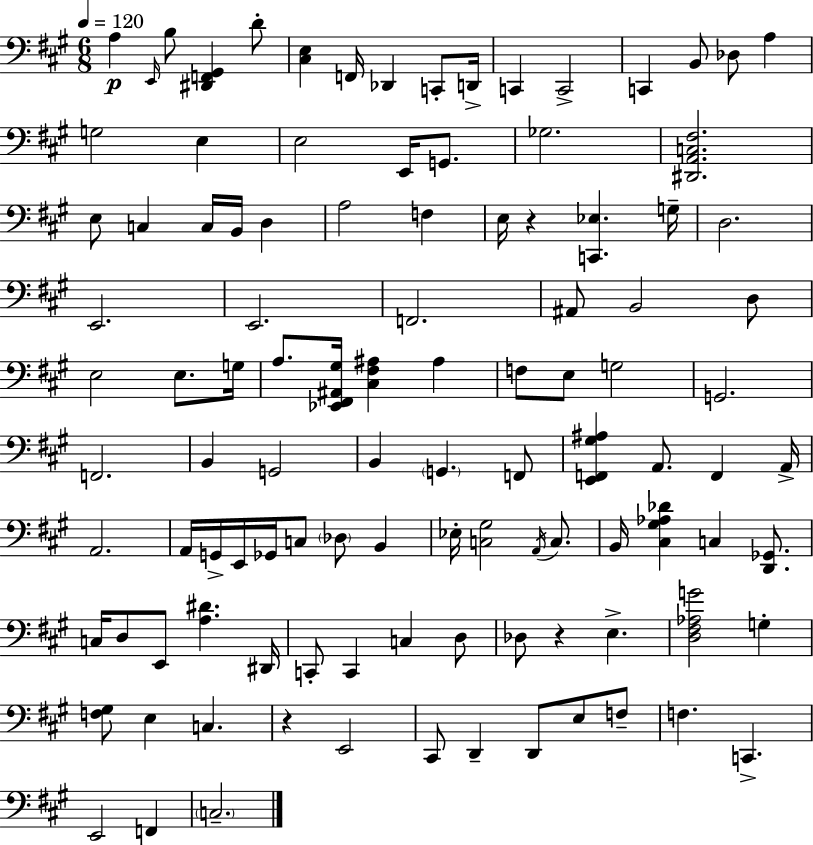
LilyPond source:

{
  \clef bass
  \numericTimeSignature
  \time 6/8
  \key a \major
  \tempo 4 = 120
  a4\p \grace { e,16 } b8 <dis, f, gis,>4 d'8-. | <cis e>4 f,16 des,4 c,8-. d,16-> | c,4 c,2-> | c,4 b,8 des8 a4 | \break g2 e4 | e2 e,16 g,8. | ges2. | <dis, a, c fis>2. | \break e8 c4 c16 b,16 d4 | a2 f4 | e16 r4 <c, ees>4. g16-- | d2. | \break e,2. | e,2. | f,2. | ais,8 b,2 d8 | \break e2 e8. g16 | a8. <ees, fis, ais, gis>16 <cis fis ais>4 ais4 | f8 e8 g2 | g,2. | \break f,2. | b,4 g,2 | b,4 \parenthesize g,4. f,8 | <e, f, gis ais>4 a,8. f,4 a,16-> | \break a,2. | a,16 g,16-> e,16 ges,16 c8 \parenthesize des8 b,4 | ees16-. <c gis>2 \acciaccatura { a,16 } c8. | b,16 <cis gis aes des'>4 c4 <d, ges,>8. | \break c16 d8 e,8 <a dis'>4. dis,16 | c,8-. c,4 c4 d8 | des8 r4 e4.-> | <d fis aes g'>2 g4-. | \break <f gis>8 e4 c4. | r4 e,2 | cis,8 d,4-- d,8 e8 f8-- | f4. c,4.-> | \break e,2 f,4 | \parenthesize c2.-- | \bar "|."
}